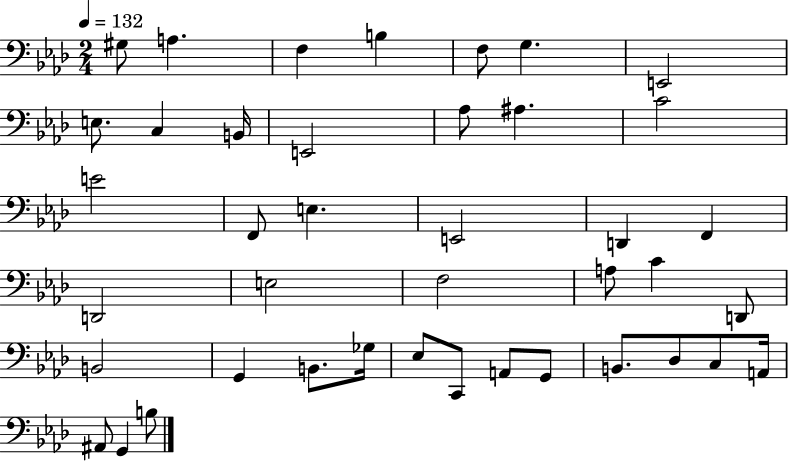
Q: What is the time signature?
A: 2/4